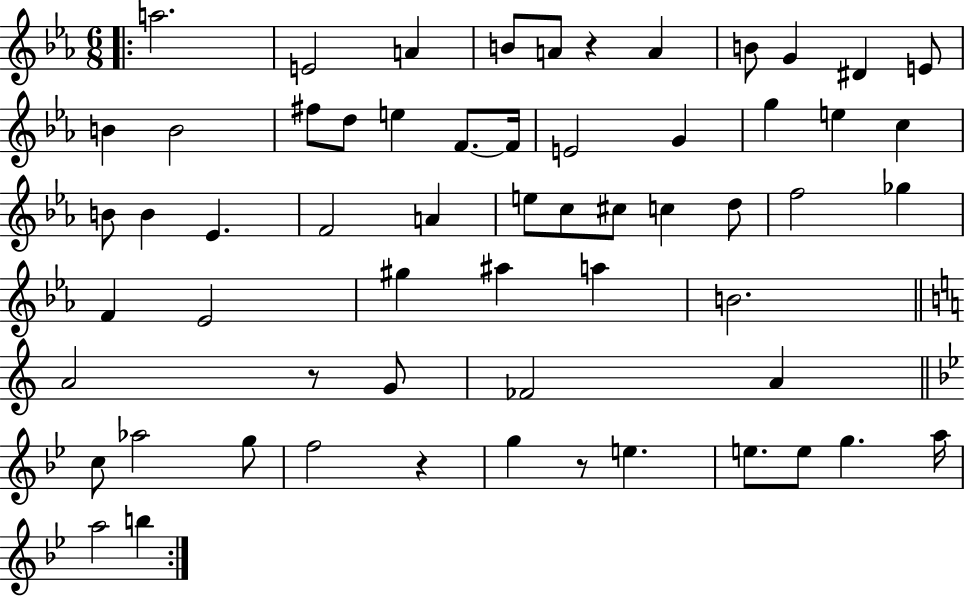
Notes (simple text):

A5/h. E4/h A4/q B4/e A4/e R/q A4/q B4/e G4/q D#4/q E4/e B4/q B4/h F#5/e D5/e E5/q F4/e. F4/s E4/h G4/q G5/q E5/q C5/q B4/e B4/q Eb4/q. F4/h A4/q E5/e C5/e C#5/e C5/q D5/e F5/h Gb5/q F4/q Eb4/h G#5/q A#5/q A5/q B4/h. A4/h R/e G4/e Fb4/h A4/q C5/e Ab5/h G5/e F5/h R/q G5/q R/e E5/q. E5/e. E5/e G5/q. A5/s A5/h B5/q